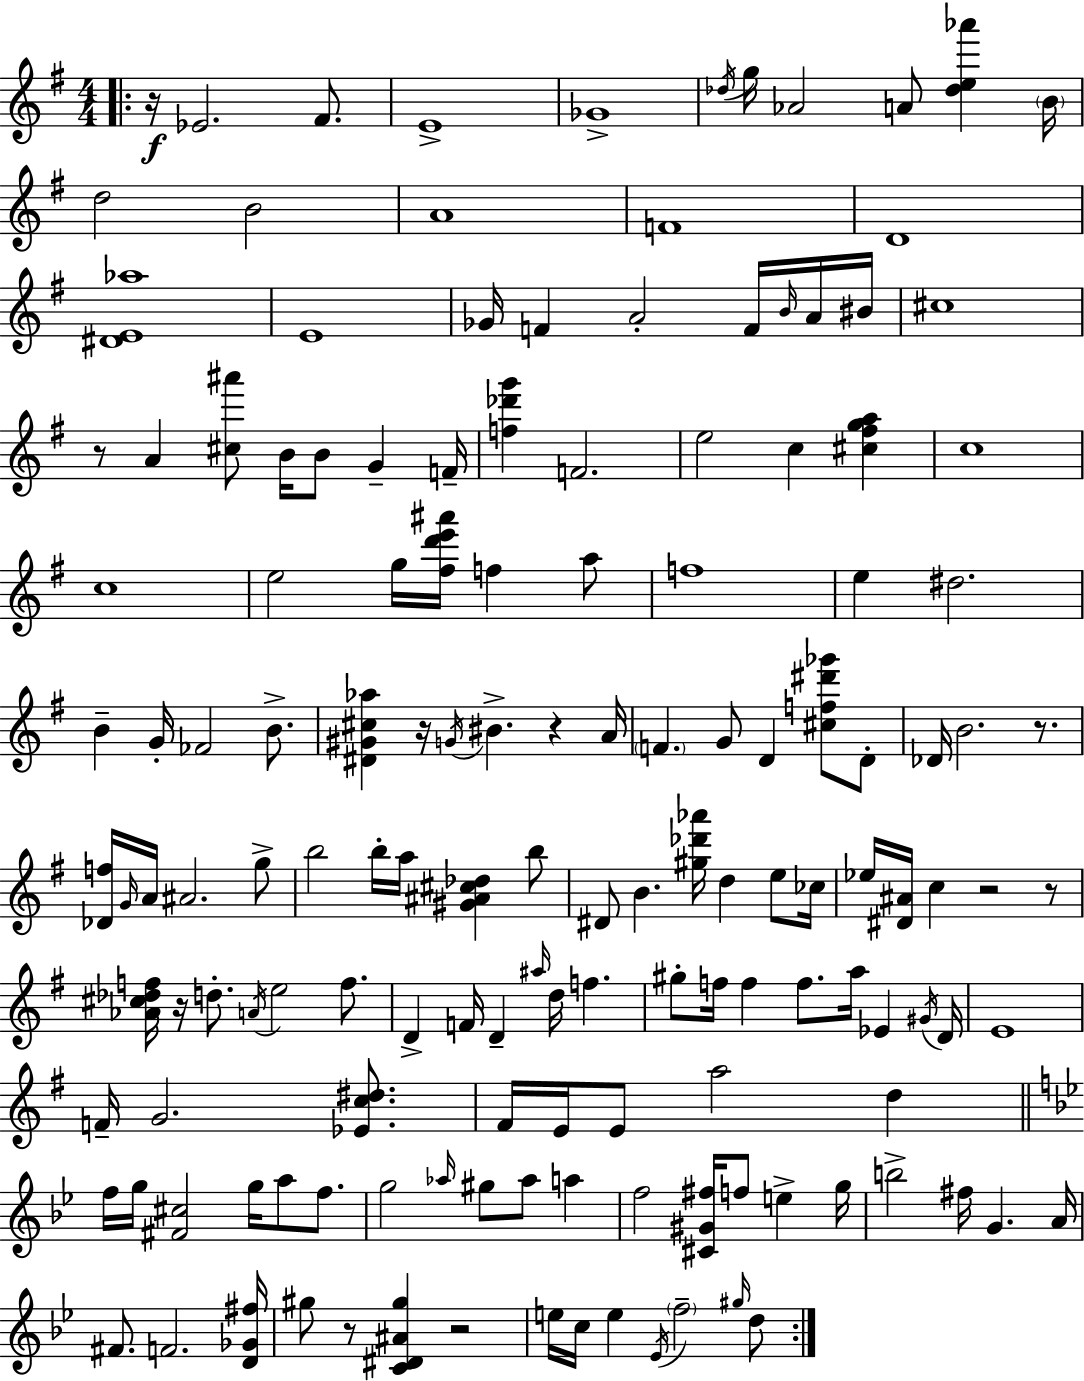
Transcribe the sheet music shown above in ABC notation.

X:1
T:
M:4/4
L:1/8
K:Em
|: !f!z/2 _E6 F3/2 | !accent!E8 | !accent!_G8 | {/_d/2} g/2 _A4 =A [_de_a']2 B/2 |
d4 B4 | A8 | =F8 | D8 |
[^DE_a]8 | E8 | _G/2 =F2 .A4 =F/2 {B/2} A/2 ^B/2 | ^c8 |
z A2 [^c^a'] B/2 B !tenuto!G2 !tenuto!=F/2 | [=f_d'g']2 =F6 | e4 c2 [^cfga]2 | c8 |
c8 | e4 g/2 [fd'e'^a']/2 =f2 =a | =f8 | e2 ^d6 |
!tenuto!B2 .G/2 _F4 !accent!B3/2 | [^D^G^c_a]2 z/2 {/=G/2} !accent!^B3 z2 =A/2 | =F3 G D2 [^c=f^d'_g'] .=D | _D/2 B6 z3/2 |
[_D=f]/2 {G/2} A/2 ^A6 !accent!g | b4 .b/2 a/2 [^G^A^c_d]2 b | ^D B3 [^g_d'_a']/2 =d2 e _c/2 | _e/2 [^D^A]/2 c2 z4 z |
[_A^c_d=f]/2 z/2 .=d3/2 {/=A/2} e4 =f3/2 | !accent!D2 =F/2 !tenuto!D2 {^a/2} d/2 =f3 | .^g =f/2 =f2 =f3/2 a/2 _E2 {/^G/2} D/2 | E8 |
!tenuto!=F/2 G6 [_Ec^d]3/2 | F/2 E/2 E a4 d2 ||
K:Gm
f/2 g/2 [^F^c]4 g/2 a =f3/2 | g4 {_a/2} ^g _a =a2 | f4 [^C^G^f]/2 =f !accent!=e2 =g/2 | !accent!=b4 ^f/2 G3 A/2 |
^F3/2 =F6 [D_G^f]/2 | ^g z [C^D^A^g]2 z4 | =e/2 c/2 =e2 {/_E/2} !tenuto!f4 {^g/2} d :|